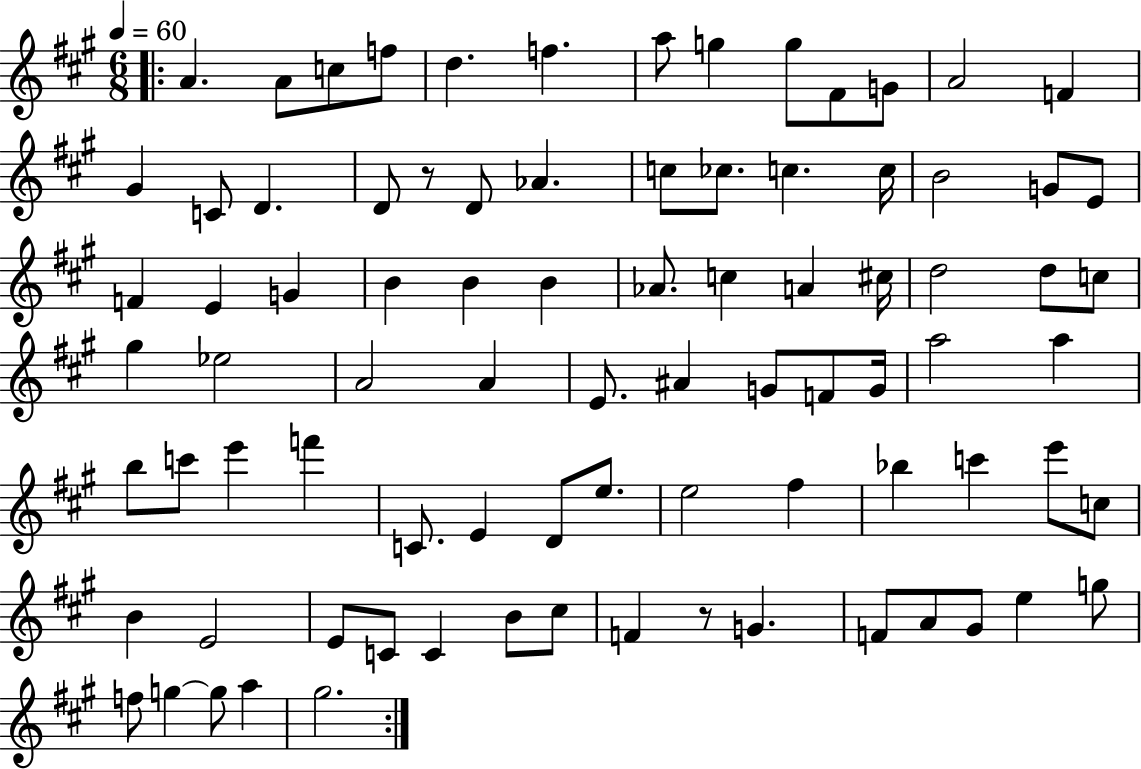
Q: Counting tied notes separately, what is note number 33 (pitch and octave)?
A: Ab4